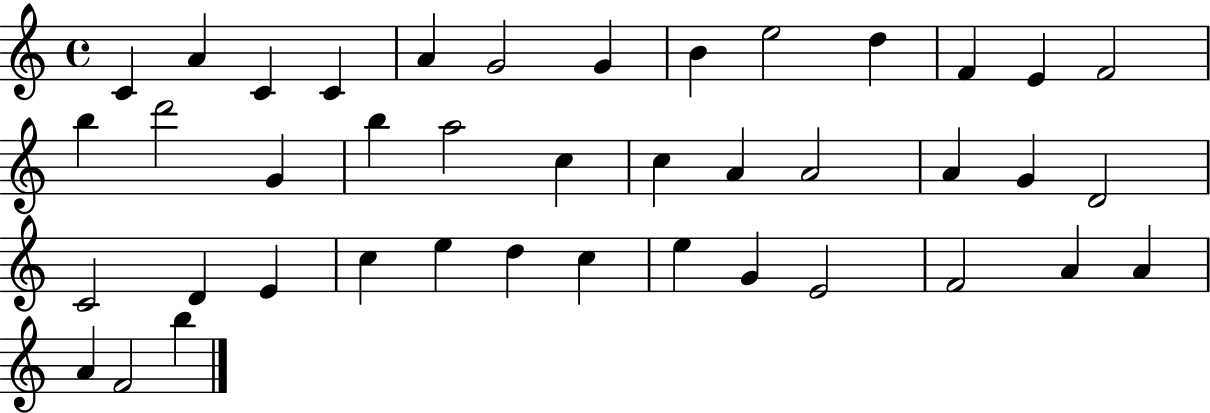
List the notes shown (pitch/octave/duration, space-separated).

C4/q A4/q C4/q C4/q A4/q G4/h G4/q B4/q E5/h D5/q F4/q E4/q F4/h B5/q D6/h G4/q B5/q A5/h C5/q C5/q A4/q A4/h A4/q G4/q D4/h C4/h D4/q E4/q C5/q E5/q D5/q C5/q E5/q G4/q E4/h F4/h A4/q A4/q A4/q F4/h B5/q